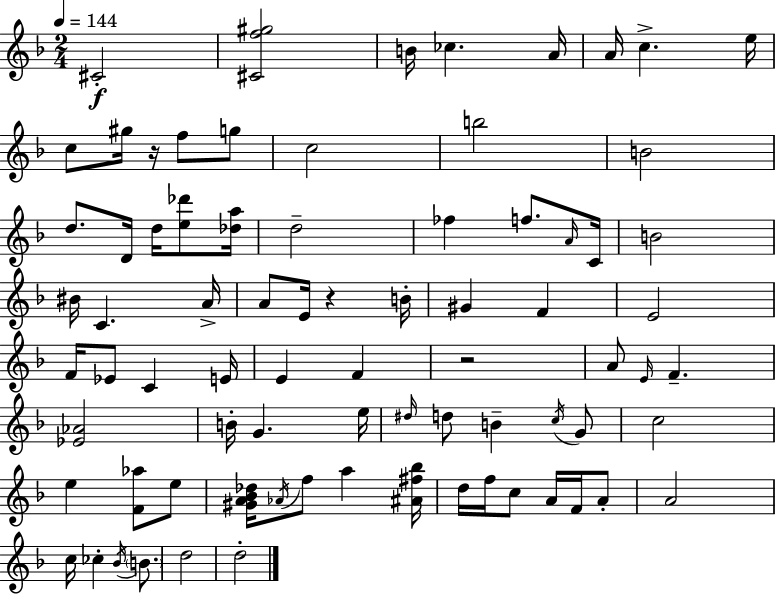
C#4/h [C#4,F5,G#5]/h B4/s Cb5/q. A4/s A4/s C5/q. E5/s C5/e G#5/s R/s F5/e G5/e C5/h B5/h B4/h D5/e. D4/s D5/s [E5,Db6]/e [Db5,A5]/s D5/h Fb5/q F5/e. {A4/s} C4/s B4/h B#4/s C4/q. A4/s A4/e E4/s R/q B4/s G#4/q F4/q E4/h F4/s Eb4/e C4/q E4/s E4/q F4/q R/h A4/e {E4/s} F4/q. [Eb4,Ab4]/h B4/s G4/q. E5/s {D#5/s} D5/e B4/q {C5/s} G4/e C5/h E5/q [F4,Ab5]/e E5/e [G#4,A4,Bb4,Db5]/s {Ab4/s} F5/e A5/q [A#4,F#5,Bb5]/s D5/s F5/s C5/e A4/s F4/s A4/e A4/h C5/s Cb5/q {Bb4/s} B4/e. D5/h D5/h